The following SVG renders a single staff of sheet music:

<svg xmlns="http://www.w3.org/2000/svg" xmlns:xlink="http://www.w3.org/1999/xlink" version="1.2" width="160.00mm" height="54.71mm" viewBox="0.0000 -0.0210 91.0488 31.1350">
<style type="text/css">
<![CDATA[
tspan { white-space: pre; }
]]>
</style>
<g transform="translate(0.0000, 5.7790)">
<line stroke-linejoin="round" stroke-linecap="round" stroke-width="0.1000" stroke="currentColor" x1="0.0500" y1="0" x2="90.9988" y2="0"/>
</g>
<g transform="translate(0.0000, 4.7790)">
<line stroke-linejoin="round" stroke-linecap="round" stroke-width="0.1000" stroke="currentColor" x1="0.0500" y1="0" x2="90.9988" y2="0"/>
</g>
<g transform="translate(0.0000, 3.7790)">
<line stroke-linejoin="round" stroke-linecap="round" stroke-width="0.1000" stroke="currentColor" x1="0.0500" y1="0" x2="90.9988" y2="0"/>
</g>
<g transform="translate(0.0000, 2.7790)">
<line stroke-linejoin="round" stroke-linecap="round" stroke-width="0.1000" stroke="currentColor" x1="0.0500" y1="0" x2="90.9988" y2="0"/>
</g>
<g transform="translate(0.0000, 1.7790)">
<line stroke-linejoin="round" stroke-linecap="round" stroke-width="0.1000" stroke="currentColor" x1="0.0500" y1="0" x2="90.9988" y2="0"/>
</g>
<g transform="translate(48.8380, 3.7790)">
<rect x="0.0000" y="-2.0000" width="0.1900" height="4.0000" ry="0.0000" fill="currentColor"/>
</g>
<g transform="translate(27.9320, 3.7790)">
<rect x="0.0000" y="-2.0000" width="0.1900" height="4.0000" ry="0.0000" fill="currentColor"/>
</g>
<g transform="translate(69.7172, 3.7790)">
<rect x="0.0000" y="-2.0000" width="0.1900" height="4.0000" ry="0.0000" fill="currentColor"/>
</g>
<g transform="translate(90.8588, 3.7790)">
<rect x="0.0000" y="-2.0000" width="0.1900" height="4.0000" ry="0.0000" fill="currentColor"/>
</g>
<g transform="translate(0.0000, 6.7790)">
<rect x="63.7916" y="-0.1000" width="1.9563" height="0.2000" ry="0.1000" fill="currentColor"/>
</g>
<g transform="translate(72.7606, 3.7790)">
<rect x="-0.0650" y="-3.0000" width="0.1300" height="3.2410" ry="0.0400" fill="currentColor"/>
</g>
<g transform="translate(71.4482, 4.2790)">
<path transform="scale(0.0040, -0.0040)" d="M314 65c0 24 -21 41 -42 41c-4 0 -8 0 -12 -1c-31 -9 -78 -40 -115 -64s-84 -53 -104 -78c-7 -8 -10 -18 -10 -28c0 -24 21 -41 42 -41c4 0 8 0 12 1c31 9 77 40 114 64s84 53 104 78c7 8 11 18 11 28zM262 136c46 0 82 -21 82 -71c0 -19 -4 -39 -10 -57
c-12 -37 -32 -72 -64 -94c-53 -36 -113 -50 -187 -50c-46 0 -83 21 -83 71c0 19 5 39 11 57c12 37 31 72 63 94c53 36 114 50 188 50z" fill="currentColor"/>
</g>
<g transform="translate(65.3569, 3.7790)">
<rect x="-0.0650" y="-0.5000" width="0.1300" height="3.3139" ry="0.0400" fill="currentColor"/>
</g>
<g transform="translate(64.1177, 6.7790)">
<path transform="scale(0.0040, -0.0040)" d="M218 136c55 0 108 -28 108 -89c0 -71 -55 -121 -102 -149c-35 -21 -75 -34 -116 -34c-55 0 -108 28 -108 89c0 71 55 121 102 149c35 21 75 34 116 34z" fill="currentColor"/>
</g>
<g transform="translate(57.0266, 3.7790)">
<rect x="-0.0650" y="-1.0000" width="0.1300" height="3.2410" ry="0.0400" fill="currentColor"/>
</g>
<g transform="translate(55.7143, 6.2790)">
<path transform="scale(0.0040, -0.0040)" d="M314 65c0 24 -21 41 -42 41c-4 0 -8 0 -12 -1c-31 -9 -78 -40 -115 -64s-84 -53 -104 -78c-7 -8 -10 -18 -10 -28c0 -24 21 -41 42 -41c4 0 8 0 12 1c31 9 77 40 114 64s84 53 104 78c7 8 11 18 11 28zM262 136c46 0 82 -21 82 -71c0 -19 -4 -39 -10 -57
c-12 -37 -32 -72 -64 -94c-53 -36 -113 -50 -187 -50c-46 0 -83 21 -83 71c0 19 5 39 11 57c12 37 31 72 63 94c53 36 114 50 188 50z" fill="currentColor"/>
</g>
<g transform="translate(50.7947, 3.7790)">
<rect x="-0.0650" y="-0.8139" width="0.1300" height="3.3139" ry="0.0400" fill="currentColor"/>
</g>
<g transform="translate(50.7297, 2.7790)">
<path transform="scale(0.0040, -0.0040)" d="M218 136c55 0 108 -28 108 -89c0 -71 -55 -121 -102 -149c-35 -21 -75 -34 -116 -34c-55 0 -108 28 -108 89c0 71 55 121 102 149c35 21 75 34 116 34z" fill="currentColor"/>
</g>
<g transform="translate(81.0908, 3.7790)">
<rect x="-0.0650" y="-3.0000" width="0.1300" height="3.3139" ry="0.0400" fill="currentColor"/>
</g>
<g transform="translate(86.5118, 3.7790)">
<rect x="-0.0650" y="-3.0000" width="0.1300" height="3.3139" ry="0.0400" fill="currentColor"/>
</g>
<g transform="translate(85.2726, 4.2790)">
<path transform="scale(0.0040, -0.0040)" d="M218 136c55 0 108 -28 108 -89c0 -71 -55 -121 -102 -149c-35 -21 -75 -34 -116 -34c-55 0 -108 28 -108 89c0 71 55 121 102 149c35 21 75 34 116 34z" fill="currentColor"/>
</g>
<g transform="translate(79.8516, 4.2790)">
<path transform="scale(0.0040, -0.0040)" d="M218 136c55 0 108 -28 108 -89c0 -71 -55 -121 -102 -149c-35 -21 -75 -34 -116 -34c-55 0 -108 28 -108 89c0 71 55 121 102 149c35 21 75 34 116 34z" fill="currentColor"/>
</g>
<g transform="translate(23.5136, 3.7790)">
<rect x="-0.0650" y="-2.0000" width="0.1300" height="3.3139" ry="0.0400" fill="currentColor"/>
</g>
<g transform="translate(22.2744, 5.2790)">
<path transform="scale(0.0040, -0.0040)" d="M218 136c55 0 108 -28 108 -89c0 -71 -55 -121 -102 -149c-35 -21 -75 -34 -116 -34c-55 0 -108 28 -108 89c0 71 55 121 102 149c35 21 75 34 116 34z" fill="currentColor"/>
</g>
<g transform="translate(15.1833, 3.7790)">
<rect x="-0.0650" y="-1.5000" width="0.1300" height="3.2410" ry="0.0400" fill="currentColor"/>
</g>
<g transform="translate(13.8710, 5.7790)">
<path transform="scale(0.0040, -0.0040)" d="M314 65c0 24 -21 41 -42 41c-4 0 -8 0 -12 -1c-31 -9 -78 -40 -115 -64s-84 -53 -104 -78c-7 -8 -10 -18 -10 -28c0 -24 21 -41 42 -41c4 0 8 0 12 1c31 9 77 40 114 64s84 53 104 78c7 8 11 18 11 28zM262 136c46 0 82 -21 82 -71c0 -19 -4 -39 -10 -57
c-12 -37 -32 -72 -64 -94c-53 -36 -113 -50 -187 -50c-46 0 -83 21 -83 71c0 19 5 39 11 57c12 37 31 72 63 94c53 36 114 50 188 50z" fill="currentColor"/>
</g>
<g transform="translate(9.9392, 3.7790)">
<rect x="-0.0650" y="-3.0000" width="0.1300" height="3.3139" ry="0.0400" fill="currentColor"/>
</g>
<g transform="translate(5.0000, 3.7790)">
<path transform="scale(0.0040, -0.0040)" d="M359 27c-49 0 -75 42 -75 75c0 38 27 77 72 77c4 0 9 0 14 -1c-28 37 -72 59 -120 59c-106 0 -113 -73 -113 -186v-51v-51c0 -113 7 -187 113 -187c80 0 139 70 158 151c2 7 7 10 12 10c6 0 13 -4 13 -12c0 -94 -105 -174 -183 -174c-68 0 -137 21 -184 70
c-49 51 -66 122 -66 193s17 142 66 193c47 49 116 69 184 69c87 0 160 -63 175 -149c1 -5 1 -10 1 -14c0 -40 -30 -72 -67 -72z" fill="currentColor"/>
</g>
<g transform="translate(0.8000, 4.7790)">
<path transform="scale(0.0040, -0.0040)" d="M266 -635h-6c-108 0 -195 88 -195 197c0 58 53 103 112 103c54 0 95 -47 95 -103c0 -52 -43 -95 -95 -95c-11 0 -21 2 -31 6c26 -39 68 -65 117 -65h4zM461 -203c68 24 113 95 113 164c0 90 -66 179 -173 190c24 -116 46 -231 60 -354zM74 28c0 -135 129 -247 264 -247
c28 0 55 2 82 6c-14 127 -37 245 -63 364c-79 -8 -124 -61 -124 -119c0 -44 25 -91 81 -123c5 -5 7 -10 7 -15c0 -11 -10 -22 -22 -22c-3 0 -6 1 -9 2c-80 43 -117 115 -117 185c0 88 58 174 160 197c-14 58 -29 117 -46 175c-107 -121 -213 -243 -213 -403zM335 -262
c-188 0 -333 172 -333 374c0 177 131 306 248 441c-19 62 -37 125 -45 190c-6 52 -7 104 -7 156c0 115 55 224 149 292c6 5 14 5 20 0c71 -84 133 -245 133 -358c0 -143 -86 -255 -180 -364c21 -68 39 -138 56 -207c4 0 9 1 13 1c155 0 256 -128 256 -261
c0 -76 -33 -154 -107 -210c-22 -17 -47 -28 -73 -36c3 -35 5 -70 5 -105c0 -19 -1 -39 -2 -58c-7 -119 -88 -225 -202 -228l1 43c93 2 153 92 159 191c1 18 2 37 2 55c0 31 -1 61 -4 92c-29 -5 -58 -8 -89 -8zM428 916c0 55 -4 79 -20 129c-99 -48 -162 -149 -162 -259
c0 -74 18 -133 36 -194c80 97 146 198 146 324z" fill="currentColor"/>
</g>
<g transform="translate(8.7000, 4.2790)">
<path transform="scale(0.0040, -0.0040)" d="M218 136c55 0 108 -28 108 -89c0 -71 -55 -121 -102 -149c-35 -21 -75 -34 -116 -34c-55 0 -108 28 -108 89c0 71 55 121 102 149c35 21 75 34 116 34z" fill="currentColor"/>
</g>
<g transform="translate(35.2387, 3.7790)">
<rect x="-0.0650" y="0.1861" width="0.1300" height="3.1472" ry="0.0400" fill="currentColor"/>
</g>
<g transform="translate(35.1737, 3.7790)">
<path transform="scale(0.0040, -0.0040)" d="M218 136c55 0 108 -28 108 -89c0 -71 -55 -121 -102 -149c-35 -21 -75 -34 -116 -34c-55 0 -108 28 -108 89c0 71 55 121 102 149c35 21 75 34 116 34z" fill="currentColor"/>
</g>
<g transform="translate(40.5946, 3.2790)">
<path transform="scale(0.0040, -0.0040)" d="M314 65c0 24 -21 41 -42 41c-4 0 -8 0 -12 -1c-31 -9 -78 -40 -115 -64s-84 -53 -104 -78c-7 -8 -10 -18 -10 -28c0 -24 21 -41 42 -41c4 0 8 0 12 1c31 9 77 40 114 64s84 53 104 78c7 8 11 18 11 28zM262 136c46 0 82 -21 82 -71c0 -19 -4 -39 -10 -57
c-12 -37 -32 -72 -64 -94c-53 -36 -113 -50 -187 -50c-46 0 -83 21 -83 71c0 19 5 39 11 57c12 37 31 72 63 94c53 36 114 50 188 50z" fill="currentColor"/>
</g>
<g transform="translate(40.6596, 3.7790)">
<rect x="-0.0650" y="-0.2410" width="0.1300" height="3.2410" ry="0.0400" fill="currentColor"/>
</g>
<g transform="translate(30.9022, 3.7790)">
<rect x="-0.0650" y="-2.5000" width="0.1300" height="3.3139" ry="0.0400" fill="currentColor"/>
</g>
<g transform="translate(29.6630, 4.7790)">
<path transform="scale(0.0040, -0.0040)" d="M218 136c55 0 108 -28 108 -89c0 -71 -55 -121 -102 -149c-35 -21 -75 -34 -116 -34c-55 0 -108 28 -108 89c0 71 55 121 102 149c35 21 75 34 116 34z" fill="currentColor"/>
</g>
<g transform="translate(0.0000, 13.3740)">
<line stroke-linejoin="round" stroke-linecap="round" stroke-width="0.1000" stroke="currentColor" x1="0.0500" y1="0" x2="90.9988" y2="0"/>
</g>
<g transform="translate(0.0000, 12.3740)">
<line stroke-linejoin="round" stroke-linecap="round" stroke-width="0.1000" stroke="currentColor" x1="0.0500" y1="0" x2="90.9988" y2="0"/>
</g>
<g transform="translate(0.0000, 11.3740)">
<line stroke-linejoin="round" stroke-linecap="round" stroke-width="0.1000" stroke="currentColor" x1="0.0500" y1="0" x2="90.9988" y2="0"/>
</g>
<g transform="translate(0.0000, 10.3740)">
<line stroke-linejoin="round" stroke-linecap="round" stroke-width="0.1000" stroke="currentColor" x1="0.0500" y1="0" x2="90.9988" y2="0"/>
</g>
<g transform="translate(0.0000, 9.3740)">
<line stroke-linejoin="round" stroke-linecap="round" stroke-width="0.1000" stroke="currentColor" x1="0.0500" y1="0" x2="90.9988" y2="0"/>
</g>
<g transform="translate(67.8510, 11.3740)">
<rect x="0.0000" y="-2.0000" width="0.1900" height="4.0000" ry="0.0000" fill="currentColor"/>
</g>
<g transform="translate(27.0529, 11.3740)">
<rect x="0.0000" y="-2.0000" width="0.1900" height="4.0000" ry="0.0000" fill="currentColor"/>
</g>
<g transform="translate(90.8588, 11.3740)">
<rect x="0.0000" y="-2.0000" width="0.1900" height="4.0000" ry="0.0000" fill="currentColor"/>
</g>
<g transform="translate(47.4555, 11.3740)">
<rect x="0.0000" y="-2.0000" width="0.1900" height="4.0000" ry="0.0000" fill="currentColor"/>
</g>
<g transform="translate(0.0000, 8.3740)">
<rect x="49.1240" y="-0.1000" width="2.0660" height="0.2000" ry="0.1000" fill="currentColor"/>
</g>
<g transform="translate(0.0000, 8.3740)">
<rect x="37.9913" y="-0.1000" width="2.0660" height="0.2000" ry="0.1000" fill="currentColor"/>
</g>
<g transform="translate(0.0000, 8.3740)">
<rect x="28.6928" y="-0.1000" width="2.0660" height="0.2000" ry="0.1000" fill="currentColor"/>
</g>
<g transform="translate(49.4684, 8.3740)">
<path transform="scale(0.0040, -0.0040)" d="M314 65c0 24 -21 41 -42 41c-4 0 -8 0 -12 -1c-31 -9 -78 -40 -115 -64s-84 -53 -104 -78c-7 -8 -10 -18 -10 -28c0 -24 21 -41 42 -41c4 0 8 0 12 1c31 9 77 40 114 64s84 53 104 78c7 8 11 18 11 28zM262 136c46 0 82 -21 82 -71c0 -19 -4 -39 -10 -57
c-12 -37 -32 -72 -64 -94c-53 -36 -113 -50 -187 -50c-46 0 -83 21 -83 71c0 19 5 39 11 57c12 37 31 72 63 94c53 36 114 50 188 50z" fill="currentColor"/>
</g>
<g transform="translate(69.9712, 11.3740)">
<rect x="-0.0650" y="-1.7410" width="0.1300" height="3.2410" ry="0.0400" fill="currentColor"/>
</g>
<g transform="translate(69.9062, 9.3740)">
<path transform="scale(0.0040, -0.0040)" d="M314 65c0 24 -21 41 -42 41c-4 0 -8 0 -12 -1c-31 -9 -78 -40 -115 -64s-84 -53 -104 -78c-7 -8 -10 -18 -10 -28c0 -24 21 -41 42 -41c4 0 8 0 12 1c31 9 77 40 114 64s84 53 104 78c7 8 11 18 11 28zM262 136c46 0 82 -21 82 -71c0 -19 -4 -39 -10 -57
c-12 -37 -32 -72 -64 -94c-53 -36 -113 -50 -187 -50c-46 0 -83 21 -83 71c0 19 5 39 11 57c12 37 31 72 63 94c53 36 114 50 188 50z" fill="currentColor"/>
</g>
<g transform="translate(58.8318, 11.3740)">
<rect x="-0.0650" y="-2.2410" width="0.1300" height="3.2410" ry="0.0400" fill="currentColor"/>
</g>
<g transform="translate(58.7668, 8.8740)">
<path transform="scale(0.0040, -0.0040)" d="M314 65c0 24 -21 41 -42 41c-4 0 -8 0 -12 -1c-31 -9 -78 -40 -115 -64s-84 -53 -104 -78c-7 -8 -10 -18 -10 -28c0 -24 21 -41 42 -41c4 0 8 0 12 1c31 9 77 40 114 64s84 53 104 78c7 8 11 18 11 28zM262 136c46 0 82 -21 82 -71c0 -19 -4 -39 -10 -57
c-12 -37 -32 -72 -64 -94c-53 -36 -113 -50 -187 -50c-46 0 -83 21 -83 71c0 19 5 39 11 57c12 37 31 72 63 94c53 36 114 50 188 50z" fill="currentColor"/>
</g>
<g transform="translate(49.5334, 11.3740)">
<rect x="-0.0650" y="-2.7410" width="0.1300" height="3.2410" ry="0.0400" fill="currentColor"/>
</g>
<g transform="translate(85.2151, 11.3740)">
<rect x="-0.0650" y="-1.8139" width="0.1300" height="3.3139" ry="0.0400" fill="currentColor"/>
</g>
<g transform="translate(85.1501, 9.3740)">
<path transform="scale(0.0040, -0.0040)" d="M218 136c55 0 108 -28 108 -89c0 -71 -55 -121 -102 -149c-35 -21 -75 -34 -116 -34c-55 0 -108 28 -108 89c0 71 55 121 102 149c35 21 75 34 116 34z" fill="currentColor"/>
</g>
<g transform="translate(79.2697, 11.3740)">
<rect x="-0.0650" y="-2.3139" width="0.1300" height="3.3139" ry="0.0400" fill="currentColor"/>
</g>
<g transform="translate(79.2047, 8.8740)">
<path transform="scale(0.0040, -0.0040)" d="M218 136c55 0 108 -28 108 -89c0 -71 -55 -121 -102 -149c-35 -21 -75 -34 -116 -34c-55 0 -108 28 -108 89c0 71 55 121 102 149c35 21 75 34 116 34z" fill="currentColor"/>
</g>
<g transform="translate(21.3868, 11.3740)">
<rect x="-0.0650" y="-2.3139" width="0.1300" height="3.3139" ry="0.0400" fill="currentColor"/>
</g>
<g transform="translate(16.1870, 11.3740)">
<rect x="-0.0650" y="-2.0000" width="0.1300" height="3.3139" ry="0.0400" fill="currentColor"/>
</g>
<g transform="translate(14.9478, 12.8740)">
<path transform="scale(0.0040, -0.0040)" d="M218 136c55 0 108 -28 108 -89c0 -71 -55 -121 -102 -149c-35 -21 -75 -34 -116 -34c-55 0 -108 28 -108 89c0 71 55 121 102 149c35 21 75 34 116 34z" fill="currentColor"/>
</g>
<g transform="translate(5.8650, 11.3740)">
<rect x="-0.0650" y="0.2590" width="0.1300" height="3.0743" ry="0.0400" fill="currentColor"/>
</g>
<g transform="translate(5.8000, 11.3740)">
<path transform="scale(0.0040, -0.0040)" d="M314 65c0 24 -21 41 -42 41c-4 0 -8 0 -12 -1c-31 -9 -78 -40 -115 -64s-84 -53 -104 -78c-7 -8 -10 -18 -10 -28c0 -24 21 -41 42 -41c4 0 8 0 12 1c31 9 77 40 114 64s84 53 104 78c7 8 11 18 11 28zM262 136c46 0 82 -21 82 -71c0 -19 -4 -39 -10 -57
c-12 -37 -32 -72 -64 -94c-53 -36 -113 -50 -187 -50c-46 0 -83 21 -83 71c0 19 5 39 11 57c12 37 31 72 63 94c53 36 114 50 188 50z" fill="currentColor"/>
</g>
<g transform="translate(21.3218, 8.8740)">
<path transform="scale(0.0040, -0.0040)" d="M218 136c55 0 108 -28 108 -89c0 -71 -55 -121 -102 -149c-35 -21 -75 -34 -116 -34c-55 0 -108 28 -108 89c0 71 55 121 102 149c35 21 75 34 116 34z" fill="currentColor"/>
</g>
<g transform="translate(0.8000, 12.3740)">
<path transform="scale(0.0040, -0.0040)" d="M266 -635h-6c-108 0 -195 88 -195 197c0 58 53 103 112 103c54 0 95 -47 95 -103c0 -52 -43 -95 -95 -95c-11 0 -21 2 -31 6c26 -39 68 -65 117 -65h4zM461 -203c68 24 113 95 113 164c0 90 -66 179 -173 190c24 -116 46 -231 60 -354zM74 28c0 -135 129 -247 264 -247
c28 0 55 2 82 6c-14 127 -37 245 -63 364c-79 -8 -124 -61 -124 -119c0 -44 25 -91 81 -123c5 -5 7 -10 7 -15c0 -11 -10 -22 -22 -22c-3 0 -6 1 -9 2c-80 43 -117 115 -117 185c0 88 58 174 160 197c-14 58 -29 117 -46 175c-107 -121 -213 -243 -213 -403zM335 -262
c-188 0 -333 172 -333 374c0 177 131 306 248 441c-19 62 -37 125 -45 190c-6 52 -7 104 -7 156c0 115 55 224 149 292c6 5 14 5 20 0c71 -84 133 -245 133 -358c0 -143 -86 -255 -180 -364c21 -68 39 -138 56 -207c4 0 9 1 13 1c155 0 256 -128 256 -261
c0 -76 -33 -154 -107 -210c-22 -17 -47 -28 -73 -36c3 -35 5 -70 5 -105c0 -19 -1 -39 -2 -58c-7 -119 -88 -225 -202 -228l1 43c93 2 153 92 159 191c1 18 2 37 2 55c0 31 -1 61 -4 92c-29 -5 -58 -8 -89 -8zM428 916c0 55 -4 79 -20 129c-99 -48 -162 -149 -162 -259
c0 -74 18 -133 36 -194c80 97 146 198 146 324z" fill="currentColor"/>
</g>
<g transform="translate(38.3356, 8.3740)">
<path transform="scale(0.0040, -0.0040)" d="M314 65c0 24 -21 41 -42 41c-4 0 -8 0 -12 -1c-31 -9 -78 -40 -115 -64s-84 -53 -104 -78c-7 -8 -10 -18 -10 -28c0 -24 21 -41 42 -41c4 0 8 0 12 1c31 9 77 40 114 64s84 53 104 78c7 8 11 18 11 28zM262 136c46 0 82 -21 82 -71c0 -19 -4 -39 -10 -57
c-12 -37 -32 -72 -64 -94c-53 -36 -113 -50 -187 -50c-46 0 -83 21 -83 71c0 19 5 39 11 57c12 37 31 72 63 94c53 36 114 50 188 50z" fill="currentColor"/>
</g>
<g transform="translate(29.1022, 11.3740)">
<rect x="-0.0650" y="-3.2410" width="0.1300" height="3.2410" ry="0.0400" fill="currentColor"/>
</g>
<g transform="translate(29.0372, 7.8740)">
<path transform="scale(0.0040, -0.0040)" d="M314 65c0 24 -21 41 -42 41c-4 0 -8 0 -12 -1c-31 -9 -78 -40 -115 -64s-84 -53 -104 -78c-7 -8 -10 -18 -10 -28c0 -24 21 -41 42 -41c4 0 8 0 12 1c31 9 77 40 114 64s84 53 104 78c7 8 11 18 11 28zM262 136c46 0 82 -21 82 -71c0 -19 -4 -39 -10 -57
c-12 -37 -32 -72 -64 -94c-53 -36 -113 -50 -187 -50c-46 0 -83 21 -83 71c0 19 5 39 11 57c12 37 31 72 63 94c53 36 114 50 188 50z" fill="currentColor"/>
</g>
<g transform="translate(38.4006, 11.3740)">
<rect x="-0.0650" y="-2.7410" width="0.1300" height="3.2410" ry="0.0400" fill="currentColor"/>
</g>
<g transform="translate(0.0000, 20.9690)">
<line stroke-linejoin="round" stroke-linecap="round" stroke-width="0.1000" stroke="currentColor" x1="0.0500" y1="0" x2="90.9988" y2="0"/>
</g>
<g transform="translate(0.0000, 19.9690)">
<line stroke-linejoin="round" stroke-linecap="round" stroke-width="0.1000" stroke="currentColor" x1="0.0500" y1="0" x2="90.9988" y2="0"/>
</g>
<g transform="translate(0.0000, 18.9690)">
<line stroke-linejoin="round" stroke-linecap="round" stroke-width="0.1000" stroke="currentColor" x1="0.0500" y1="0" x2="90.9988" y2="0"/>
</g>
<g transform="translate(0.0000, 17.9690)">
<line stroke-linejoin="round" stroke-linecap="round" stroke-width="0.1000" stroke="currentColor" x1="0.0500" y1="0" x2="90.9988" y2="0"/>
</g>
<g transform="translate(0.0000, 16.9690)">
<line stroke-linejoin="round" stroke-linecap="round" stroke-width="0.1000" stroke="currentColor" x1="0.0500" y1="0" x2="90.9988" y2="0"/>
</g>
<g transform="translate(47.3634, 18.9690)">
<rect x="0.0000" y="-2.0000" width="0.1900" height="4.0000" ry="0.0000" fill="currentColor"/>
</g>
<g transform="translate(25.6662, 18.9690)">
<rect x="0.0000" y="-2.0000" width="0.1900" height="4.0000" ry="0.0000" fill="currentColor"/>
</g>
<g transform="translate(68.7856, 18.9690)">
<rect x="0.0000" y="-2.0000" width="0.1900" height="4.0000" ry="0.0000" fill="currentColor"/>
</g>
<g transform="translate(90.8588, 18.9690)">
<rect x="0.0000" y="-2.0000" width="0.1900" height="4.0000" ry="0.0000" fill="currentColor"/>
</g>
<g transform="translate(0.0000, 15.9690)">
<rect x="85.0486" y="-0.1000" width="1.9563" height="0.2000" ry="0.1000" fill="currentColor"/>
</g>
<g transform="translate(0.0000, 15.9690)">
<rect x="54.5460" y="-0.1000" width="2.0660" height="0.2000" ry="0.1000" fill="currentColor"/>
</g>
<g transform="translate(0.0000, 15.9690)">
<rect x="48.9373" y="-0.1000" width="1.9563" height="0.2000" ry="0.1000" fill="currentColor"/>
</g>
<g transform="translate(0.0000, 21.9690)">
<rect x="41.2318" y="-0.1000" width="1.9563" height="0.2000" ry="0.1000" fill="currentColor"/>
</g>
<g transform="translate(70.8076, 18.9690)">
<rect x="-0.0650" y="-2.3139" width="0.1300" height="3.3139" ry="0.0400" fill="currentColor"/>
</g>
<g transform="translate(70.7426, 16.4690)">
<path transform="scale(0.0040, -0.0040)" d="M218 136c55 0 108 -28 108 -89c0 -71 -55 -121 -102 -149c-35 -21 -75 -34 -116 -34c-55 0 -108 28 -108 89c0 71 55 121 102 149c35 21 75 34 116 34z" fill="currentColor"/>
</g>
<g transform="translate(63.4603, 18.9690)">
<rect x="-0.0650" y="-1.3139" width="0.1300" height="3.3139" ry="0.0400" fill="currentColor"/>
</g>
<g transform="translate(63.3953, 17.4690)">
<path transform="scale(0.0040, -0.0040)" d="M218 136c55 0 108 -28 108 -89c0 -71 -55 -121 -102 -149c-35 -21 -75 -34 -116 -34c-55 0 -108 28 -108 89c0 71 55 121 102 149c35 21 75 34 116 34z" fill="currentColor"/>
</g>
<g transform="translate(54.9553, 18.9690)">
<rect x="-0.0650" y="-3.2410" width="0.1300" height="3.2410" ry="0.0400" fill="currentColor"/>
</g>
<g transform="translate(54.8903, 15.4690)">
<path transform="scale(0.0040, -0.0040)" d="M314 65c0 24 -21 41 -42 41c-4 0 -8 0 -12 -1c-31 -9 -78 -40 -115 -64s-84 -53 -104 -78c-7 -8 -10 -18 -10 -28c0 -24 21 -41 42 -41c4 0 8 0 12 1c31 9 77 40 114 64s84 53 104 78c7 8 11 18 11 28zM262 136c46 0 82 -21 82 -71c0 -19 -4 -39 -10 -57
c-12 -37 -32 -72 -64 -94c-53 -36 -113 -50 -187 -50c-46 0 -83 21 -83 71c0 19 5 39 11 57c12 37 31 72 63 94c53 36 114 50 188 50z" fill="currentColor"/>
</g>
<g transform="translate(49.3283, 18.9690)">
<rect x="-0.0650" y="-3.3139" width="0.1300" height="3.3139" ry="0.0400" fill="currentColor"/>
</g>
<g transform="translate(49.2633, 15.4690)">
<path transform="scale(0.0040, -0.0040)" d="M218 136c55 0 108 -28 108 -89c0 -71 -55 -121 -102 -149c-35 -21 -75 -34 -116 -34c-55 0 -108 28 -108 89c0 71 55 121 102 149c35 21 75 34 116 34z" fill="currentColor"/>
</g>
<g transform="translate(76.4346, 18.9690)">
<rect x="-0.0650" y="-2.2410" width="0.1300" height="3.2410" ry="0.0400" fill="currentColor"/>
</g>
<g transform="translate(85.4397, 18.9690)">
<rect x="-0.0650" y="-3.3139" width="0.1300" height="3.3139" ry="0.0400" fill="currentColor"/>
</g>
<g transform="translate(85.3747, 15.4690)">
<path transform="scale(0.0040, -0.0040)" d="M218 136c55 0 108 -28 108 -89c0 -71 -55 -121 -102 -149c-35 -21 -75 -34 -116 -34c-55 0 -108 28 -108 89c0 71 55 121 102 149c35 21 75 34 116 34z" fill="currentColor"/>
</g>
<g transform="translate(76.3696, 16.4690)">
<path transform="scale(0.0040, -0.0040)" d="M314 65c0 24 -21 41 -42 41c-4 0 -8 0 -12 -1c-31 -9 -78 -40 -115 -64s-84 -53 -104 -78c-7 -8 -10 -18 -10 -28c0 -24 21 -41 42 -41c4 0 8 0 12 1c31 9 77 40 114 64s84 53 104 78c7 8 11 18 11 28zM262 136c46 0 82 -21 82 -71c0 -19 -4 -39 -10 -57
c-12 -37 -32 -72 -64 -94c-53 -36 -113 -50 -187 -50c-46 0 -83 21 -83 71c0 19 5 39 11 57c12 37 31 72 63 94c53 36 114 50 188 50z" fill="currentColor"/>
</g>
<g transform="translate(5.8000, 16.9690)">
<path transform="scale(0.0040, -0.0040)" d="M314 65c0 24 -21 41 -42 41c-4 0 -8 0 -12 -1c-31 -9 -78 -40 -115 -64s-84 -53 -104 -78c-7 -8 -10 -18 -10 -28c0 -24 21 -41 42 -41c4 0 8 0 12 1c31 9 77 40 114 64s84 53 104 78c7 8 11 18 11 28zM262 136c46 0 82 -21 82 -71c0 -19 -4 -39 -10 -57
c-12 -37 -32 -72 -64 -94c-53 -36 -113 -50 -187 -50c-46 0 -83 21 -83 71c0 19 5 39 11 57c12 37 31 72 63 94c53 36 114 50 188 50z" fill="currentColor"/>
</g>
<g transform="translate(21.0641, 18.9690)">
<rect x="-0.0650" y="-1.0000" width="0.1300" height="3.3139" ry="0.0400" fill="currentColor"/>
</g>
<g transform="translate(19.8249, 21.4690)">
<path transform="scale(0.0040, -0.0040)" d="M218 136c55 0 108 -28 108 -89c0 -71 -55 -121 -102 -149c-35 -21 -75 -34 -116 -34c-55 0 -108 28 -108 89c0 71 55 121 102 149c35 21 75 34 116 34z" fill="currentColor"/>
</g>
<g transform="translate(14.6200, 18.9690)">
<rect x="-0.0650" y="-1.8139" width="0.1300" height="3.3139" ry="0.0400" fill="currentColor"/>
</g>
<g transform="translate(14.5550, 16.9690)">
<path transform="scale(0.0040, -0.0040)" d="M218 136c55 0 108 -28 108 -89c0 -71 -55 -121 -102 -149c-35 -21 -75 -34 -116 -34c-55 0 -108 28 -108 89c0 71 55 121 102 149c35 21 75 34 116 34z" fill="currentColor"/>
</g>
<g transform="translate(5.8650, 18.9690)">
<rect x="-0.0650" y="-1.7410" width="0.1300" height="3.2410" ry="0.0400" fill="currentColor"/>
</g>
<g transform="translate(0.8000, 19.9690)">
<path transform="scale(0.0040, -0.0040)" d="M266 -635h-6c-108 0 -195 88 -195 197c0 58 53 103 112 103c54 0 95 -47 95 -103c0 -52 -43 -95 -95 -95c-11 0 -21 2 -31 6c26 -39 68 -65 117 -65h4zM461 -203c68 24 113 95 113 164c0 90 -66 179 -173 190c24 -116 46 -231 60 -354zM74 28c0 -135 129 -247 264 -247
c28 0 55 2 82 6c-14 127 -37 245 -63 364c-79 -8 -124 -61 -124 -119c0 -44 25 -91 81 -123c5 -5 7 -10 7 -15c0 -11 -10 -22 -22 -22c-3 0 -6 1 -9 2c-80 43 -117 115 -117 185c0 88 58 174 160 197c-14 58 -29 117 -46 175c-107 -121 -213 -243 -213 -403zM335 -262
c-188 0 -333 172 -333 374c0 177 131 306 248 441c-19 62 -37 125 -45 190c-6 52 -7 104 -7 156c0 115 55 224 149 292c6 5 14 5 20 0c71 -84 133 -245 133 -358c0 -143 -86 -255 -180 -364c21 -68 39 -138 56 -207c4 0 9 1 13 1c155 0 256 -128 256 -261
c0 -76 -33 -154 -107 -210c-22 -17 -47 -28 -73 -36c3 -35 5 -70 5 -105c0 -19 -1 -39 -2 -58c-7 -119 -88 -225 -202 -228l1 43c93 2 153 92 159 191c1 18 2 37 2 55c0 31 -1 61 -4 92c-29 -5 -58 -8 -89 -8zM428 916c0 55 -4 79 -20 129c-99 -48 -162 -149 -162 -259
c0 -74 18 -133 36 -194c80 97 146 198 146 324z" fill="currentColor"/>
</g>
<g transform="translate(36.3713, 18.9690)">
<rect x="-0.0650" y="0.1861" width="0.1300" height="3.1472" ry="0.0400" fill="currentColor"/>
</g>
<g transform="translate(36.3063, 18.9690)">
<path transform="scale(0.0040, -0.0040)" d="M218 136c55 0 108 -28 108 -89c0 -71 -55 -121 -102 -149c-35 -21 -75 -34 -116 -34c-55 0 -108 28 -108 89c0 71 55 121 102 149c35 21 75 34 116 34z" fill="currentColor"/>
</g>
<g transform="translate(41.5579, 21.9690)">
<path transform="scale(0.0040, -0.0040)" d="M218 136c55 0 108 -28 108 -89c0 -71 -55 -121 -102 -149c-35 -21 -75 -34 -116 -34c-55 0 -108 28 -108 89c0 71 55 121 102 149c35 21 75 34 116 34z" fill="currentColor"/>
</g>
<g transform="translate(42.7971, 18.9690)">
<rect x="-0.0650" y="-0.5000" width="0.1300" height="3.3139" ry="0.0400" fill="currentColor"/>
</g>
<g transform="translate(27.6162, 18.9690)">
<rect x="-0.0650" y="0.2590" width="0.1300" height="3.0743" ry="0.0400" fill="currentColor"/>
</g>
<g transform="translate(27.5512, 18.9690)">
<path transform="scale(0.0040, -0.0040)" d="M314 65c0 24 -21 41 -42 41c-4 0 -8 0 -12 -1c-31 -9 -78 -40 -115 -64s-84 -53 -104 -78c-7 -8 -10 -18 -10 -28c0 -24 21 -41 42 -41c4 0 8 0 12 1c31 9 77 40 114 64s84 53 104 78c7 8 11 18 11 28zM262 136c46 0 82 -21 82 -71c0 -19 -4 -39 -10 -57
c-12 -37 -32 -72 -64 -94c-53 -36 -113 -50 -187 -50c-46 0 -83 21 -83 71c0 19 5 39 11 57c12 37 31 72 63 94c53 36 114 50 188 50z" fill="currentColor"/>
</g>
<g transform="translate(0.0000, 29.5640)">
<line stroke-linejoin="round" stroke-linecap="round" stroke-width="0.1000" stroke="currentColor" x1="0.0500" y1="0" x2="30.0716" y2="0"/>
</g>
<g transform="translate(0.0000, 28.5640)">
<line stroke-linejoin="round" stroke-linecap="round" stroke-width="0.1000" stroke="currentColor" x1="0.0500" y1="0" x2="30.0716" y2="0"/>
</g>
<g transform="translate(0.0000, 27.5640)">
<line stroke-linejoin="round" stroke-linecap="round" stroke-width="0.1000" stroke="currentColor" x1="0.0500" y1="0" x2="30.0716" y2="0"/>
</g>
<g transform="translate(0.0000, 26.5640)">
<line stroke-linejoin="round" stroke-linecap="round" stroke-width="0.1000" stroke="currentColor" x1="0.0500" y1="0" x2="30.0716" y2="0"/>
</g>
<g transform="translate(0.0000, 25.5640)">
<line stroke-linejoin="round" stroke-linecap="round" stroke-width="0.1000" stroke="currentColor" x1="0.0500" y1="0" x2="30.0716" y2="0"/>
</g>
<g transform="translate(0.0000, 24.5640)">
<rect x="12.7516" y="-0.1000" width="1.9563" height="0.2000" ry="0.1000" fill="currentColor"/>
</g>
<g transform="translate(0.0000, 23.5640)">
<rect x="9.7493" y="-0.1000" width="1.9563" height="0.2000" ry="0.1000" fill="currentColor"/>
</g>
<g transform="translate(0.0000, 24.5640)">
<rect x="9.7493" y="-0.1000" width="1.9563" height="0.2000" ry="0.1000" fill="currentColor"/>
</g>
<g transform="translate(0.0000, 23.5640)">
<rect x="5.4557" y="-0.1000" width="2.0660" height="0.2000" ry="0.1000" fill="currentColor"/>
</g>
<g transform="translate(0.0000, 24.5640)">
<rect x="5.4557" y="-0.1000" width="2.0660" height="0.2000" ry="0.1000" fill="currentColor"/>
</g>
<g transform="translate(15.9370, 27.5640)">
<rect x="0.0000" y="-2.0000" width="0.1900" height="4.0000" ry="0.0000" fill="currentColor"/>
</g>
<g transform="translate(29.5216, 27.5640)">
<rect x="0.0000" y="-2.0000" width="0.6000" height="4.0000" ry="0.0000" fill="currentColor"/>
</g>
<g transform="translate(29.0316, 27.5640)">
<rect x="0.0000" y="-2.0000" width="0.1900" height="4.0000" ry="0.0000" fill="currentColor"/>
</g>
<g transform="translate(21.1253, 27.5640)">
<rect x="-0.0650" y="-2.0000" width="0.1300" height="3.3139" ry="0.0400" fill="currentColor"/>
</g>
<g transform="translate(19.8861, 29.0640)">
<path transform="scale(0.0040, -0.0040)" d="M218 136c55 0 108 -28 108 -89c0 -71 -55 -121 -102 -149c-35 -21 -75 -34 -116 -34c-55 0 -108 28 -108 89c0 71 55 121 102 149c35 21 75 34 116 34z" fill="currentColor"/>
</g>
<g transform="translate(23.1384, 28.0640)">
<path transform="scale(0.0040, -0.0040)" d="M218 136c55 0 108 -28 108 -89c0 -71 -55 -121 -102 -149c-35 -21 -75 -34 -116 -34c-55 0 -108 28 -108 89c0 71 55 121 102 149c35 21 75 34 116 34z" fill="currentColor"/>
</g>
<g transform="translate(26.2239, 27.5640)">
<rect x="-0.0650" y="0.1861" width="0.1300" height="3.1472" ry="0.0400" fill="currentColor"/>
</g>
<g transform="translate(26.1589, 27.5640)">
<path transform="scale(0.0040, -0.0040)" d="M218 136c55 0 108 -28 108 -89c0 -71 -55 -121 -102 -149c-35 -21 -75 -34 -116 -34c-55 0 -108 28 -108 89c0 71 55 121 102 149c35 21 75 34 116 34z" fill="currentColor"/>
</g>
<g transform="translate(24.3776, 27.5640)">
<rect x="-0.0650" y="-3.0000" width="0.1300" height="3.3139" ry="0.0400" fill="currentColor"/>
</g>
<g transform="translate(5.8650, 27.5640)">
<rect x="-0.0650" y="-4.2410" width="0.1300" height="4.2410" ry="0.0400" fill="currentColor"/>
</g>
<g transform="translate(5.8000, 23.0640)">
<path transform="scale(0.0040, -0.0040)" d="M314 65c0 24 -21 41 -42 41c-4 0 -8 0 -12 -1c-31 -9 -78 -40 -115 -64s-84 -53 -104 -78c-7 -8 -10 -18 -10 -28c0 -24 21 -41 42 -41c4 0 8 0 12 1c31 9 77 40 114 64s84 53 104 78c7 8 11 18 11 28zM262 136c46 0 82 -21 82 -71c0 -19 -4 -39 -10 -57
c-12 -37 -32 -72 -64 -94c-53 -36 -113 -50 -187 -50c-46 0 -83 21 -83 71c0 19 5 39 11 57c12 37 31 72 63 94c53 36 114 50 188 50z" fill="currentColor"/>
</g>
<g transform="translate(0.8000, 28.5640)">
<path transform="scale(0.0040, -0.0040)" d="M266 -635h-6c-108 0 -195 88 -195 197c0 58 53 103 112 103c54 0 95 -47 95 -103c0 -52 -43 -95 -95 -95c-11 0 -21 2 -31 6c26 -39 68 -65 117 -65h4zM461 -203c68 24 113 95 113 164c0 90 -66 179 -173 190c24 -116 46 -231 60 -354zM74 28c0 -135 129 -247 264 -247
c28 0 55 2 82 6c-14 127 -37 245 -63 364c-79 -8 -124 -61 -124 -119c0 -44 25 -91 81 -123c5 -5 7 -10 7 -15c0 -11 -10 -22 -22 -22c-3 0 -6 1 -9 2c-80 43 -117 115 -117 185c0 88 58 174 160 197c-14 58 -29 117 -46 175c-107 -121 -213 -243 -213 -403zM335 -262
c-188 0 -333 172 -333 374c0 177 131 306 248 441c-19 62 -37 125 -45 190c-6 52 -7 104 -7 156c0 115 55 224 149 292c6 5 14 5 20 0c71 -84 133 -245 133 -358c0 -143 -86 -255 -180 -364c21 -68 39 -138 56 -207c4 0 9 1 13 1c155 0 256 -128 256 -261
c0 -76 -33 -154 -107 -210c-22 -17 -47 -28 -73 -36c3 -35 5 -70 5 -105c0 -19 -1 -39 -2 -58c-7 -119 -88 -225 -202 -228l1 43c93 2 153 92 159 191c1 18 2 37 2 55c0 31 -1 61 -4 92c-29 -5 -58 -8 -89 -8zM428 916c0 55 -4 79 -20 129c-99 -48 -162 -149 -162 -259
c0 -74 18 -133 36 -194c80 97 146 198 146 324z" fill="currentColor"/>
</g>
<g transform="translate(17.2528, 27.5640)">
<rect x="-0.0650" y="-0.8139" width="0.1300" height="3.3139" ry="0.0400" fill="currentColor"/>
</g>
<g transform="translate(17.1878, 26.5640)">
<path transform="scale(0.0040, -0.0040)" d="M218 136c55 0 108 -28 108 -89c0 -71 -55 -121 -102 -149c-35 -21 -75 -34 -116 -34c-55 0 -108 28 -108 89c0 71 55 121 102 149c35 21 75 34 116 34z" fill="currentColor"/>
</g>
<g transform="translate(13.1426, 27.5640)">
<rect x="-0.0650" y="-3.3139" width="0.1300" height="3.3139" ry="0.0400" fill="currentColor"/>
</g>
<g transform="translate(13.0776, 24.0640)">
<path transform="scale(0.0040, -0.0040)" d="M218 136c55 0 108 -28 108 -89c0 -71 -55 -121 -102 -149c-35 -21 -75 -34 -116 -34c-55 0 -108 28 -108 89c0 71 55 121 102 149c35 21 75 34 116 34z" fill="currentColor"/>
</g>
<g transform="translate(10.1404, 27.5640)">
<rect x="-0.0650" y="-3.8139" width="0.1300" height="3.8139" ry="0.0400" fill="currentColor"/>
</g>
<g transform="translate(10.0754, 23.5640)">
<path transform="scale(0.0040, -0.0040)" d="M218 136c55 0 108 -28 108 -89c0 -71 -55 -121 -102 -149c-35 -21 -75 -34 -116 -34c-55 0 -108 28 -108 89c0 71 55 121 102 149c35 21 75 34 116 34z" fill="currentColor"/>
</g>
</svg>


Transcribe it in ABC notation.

X:1
T:
M:C
L:1/8
K:C
A2 E4 F2 | G2 B2 c4 | d2 D4 C2 | A4 A2 A2 |
B4 F2 g2 | b4 a4 | a4 g4 | f4 g2 f2 |
f4 f2 D2 | B4 B2 C2 | b2 b4 e2 | g2 g4 b2 |
d'4 c'2 b2 | d2 F2 A2 B2 |]